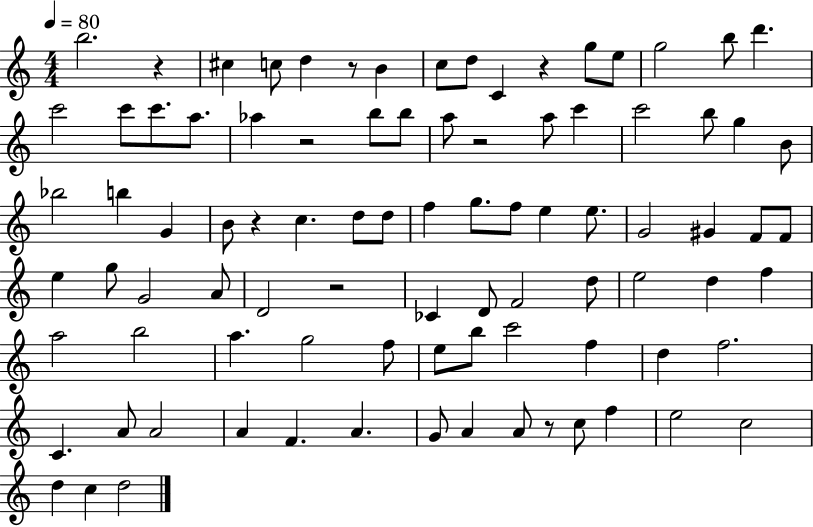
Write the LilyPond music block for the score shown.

{
  \clef treble
  \numericTimeSignature
  \time 4/4
  \key c \major
  \tempo 4 = 80
  b''2. r4 | cis''4 c''8 d''4 r8 b'4 | c''8 d''8 c'4 r4 g''8 e''8 | g''2 b''8 d'''4. | \break c'''2 c'''8 c'''8. a''8. | aes''4 r2 b''8 b''8 | a''8 r2 a''8 c'''4 | c'''2 b''8 g''4 b'8 | \break bes''2 b''4 g'4 | b'8 r4 c''4. d''8 d''8 | f''4 g''8. f''8 e''4 e''8. | g'2 gis'4 f'8 f'8 | \break e''4 g''8 g'2 a'8 | d'2 r2 | ces'4 d'8 f'2 d''8 | e''2 d''4 f''4 | \break a''2 b''2 | a''4. g''2 f''8 | e''8 b''8 c'''2 f''4 | d''4 f''2. | \break c'4. a'8 a'2 | a'4 f'4. a'4. | g'8 a'4 a'8 r8 c''8 f''4 | e''2 c''2 | \break d''4 c''4 d''2 | \bar "|."
}